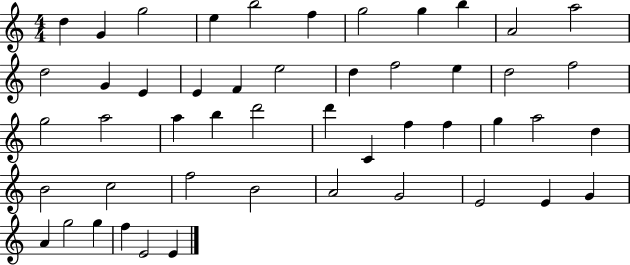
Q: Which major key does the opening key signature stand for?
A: C major